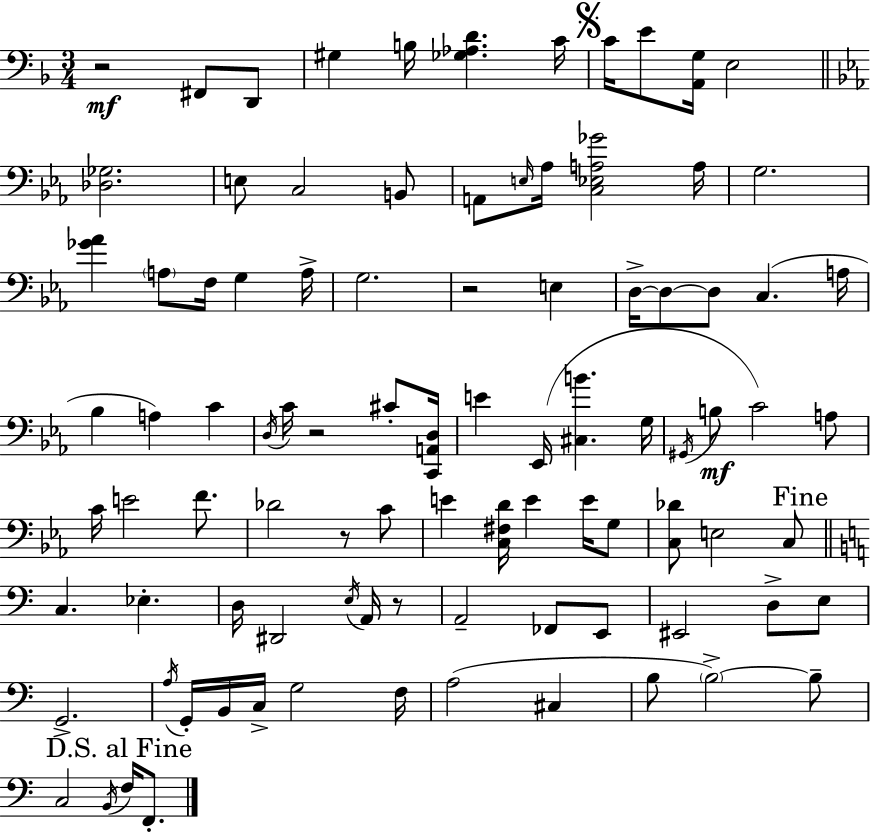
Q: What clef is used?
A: bass